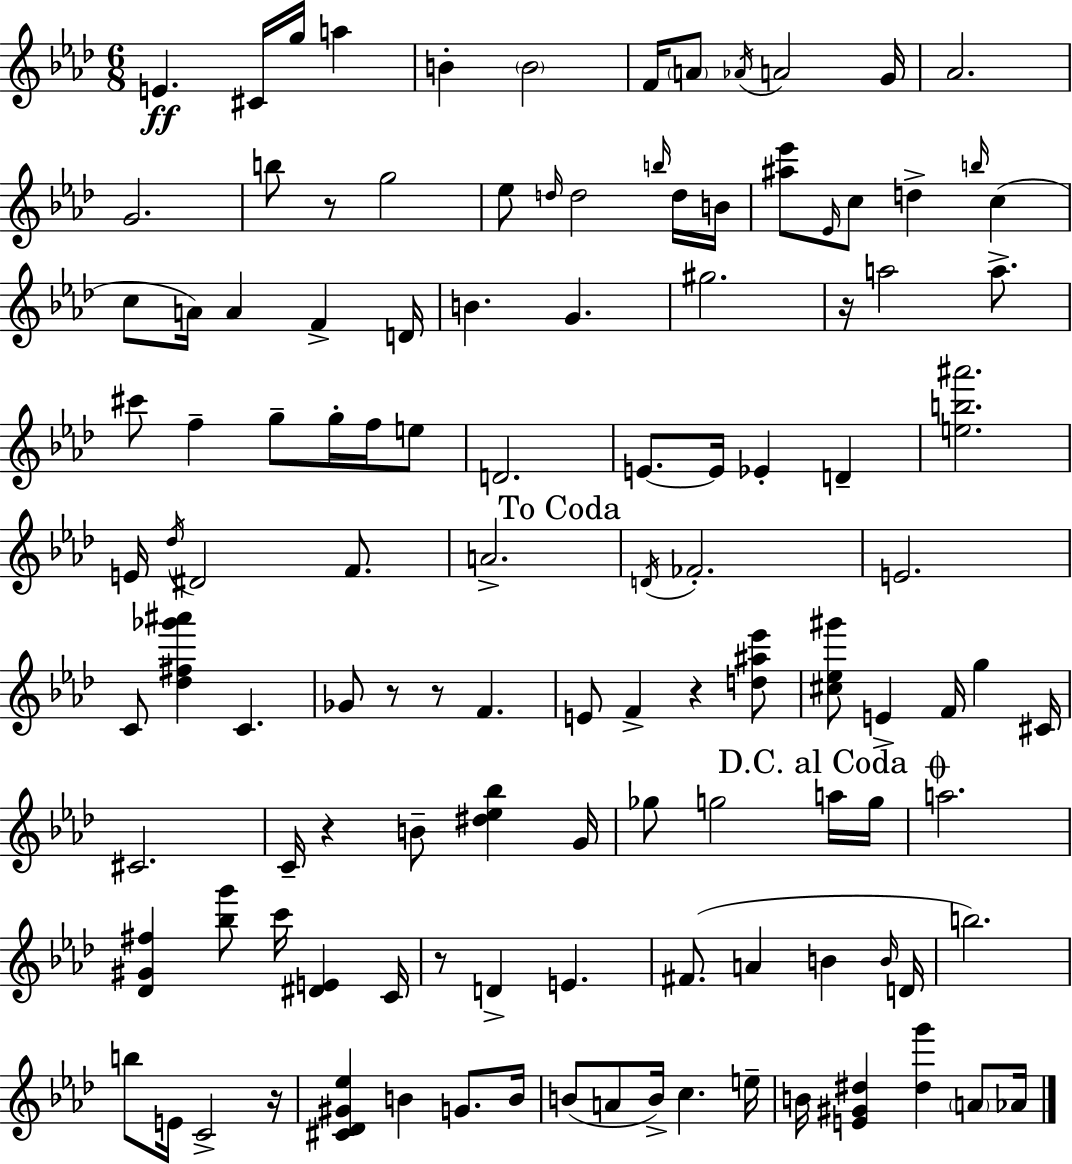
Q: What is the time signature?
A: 6/8